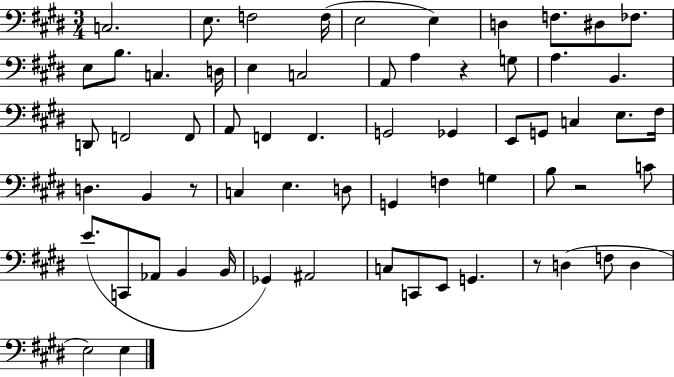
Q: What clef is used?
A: bass